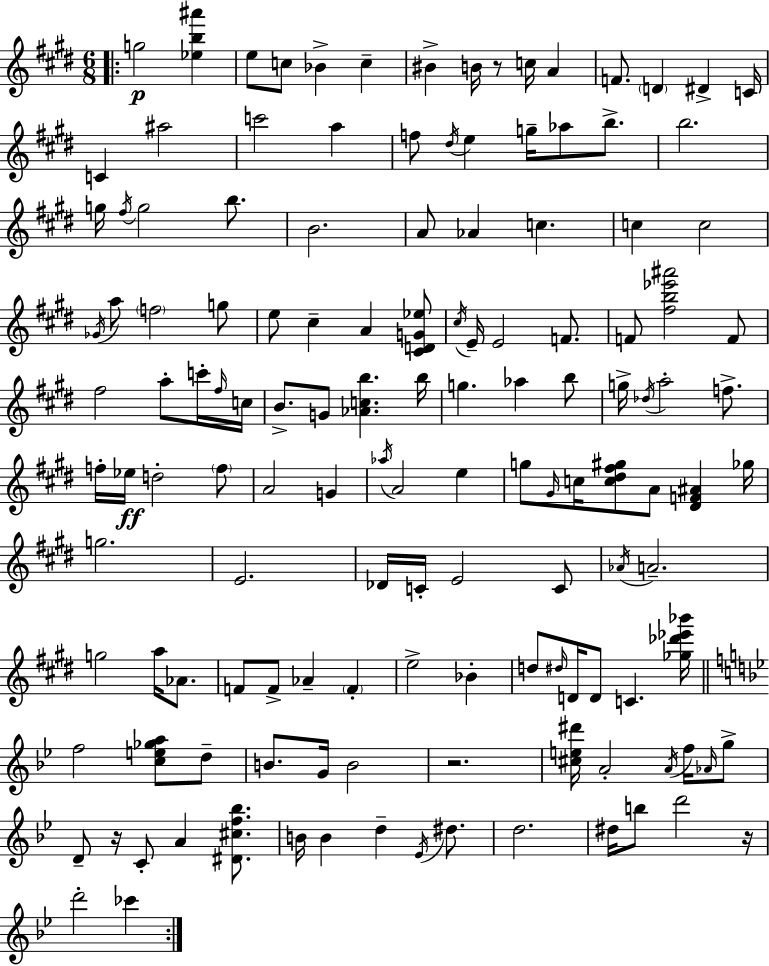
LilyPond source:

{
  \clef treble
  \numericTimeSignature
  \time 6/8
  \key e \major
  \repeat volta 2 { \bar ".|:" g''2\p <ees'' b'' ais'''>4 | e''8 c''8 bes'4-> c''4-- | bis'4-> b'16 r8 c''16 a'4 | f'8. \parenthesize d'4 dis'4-> c'16 | \break c'4 ais''2 | c'''2 a''4 | f''8 \acciaccatura { dis''16 } e''4 g''16-- aes''8 b''8.-> | b''2. | \break g''16 \acciaccatura { fis''16 } g''2 b''8. | b'2. | a'8 aes'4 c''4. | c''4 c''2 | \break \acciaccatura { ges'16 } a''8 \parenthesize f''2 g''8 | e''8 cis''4-- a'4 <cis' d' g' ees''>8 | \acciaccatura { cis''16 } e'16-- e'2 f'8. | f'8 <fis'' b'' ees''' ais'''>2 f'8 | \break fis''2 a''8-. c'''16-. \grace { fis''16 } c''16 | b'8.-> g'8 <aes' c'' b''>4. b''16 | g''4. aes''4 b''8 | g''16-> \acciaccatura { des''16 } a''2-. f''8.-> | \break f''16-. ees''16\ff d''2-. \parenthesize f''8 | a'2 g'4 | \acciaccatura { aes''16 } a'2 e''4 | g''8 \grace { gis'16 } c''16 <c'' dis'' fis'' gis''>8 a'8 <dis' f' ais'>4 ges''16 | \break g''2. | e'2. | des'16 c'16-. e'2 c'8 | \acciaccatura { aes'16 } a'2.-- | \break g''2 a''16 aes'8. | f'8 f'8-> aes'4-- \parenthesize f'4-. | e''2-> bes'4-. | d''8 \grace { dis''16 } d'16 d'8 c'4. <ges'' des''' ees''' bes'''>16 | \break \bar "||" \break \key bes \major f''2 <c'' e'' ges'' a''>8 d''8-- | b'8. g'16 b'2 | r2. | <cis'' e'' dis'''>16 a'2-. \acciaccatura { a'16 } f''16 \grace { aes'16 } g''8-> | \break d'8-- r16 c'8-. a'4 <dis' cis'' f'' bes''>8. | b'16 b'4 d''4-- \acciaccatura { ees'16 } dis''8. | d''2. | dis''16 b''8 d'''2 r16 | \break d'''2-. ces'''4 | }
}